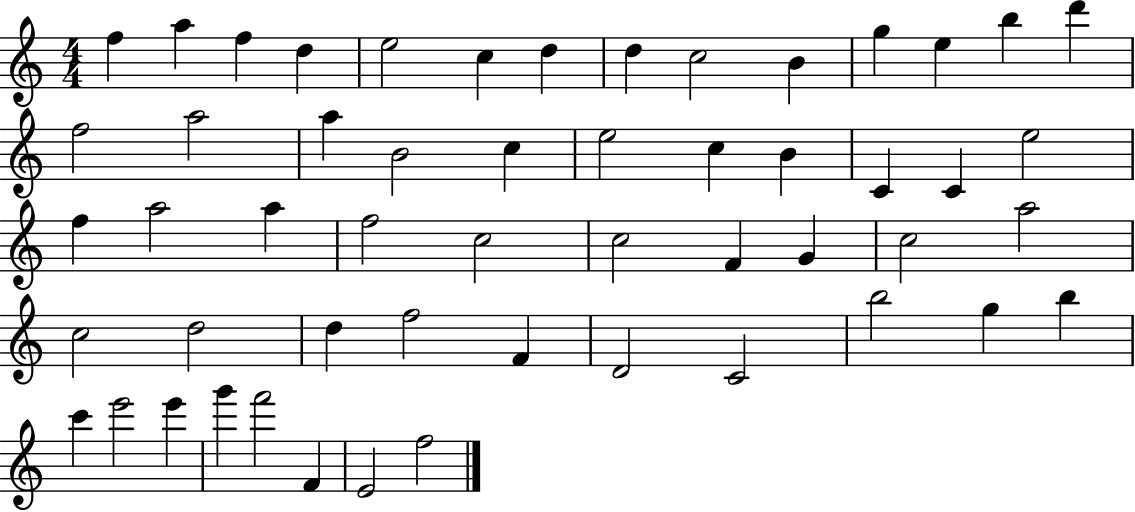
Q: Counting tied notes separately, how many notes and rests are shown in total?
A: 53